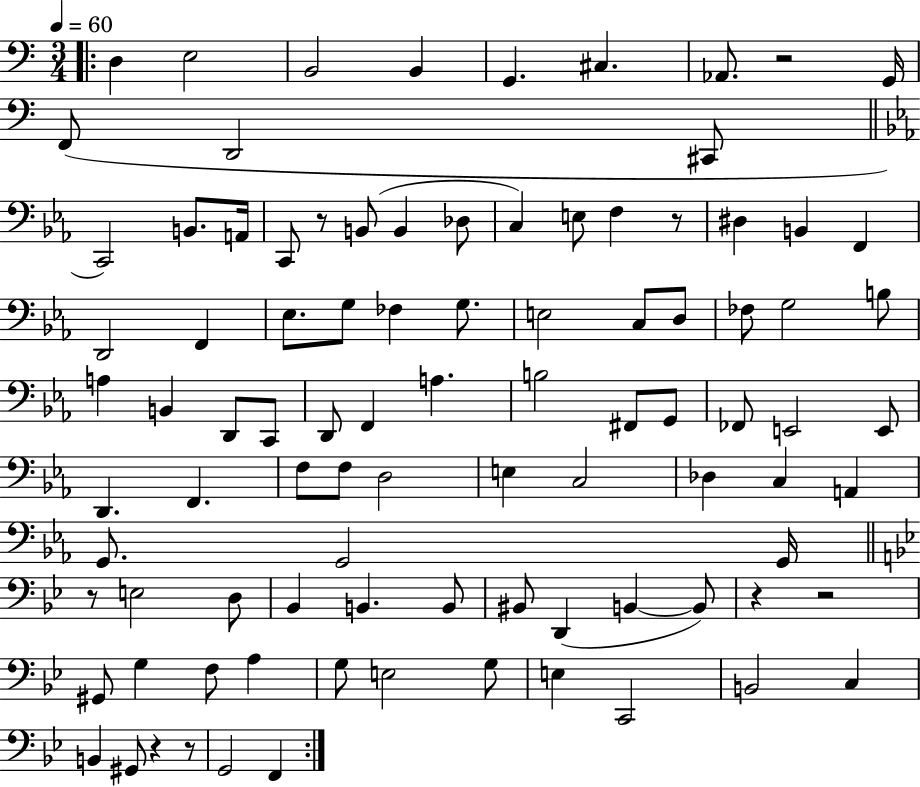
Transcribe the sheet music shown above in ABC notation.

X:1
T:
M:3/4
L:1/8
Q:1/4=60
K:C clef=bass
|: D,2 E,4 | B,,4 B,,2 | G,,3 ^C,3 | _A,,3/2 z4 G,,/2 |
(F,, D,,4 ^C,, ||
K:Eb clef=bass
C,,4) =B,,3/2 =A,,/2 | C,, z (=B,, =B,,2 _D, | C,2) =E, F,2 z | ^D,2 =B,,2 F,,2 |
D,,4 F,,2 | E,3/2 G, _F,2 G,3/2 | =E,4 C, D, | _F, G,4 =B, |
=A,2 =B,,2 D,, C,, | D,, F,,2 =A,3 | =B,4 ^F,, G,, | _F,, =E,,4 =E,, |
D,,3 F,,3 | F, F, D,4 | =E,2 C,4 | _D,2 C,2 =A,,2 |
G,,3/2 G,,4 G,,/2 ||
K:Gm clef=bass
z =E,4 D, | B,,2 =B,,3 =B,, | ^B,, (D,,2 =B,,2- =B,,) | z2 z4 |
^G,, =G,2 F, A,2 | G, =E,4 G, | =E,2 C,,4 | =B,,4 C,2 |
=B,,2 ^G,, z2 z | G,,4 F,,2 :|